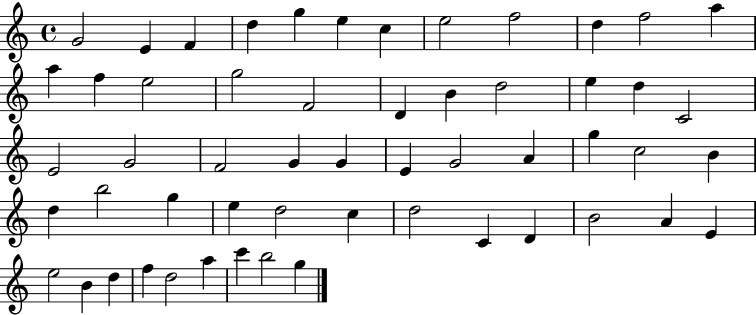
{
  \clef treble
  \time 4/4
  \defaultTimeSignature
  \key c \major
  g'2 e'4 f'4 | d''4 g''4 e''4 c''4 | e''2 f''2 | d''4 f''2 a''4 | \break a''4 f''4 e''2 | g''2 f'2 | d'4 b'4 d''2 | e''4 d''4 c'2 | \break e'2 g'2 | f'2 g'4 g'4 | e'4 g'2 a'4 | g''4 c''2 b'4 | \break d''4 b''2 g''4 | e''4 d''2 c''4 | d''2 c'4 d'4 | b'2 a'4 e'4 | \break e''2 b'4 d''4 | f''4 d''2 a''4 | c'''4 b''2 g''4 | \bar "|."
}